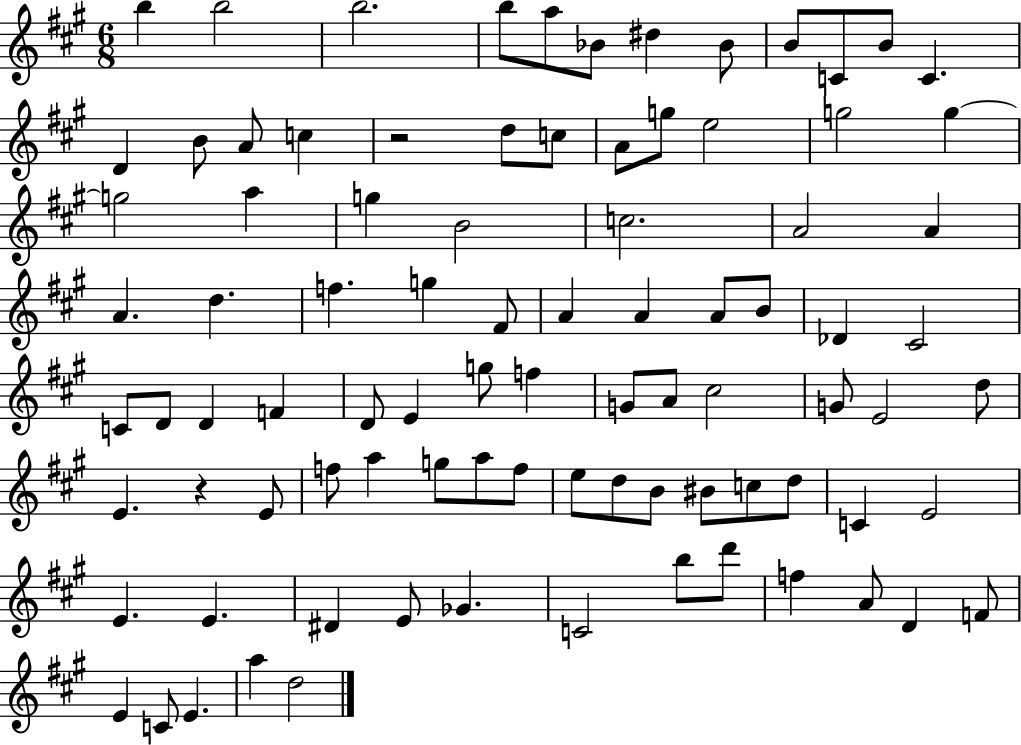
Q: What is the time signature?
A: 6/8